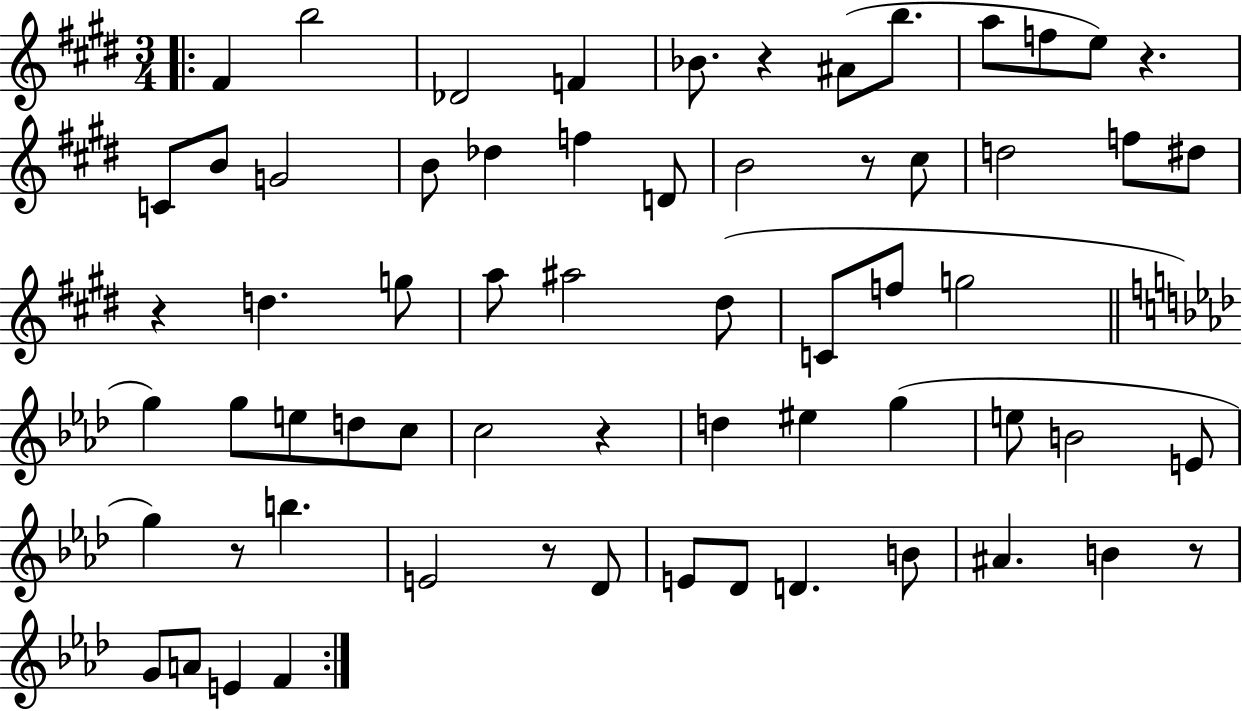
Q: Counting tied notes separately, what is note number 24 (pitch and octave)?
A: G5